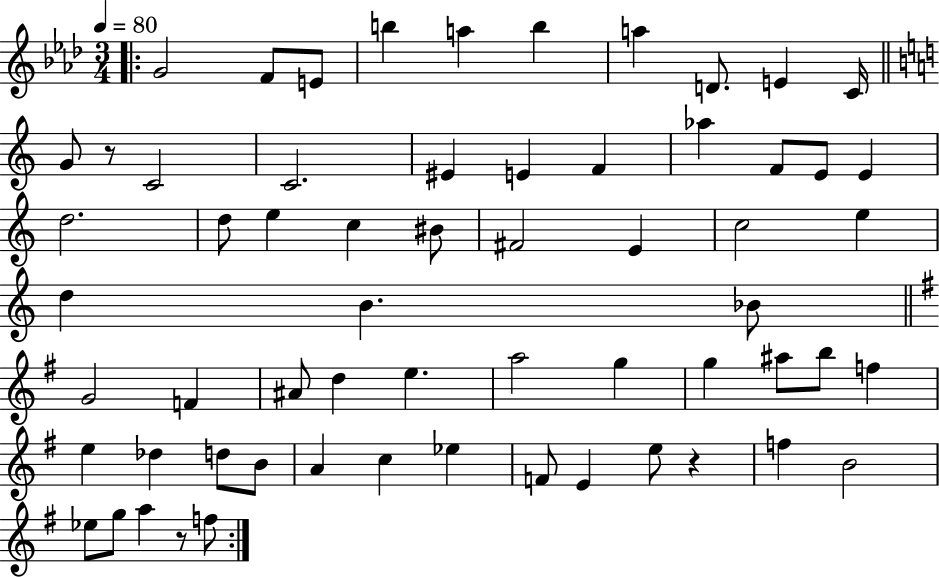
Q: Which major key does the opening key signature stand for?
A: Ab major